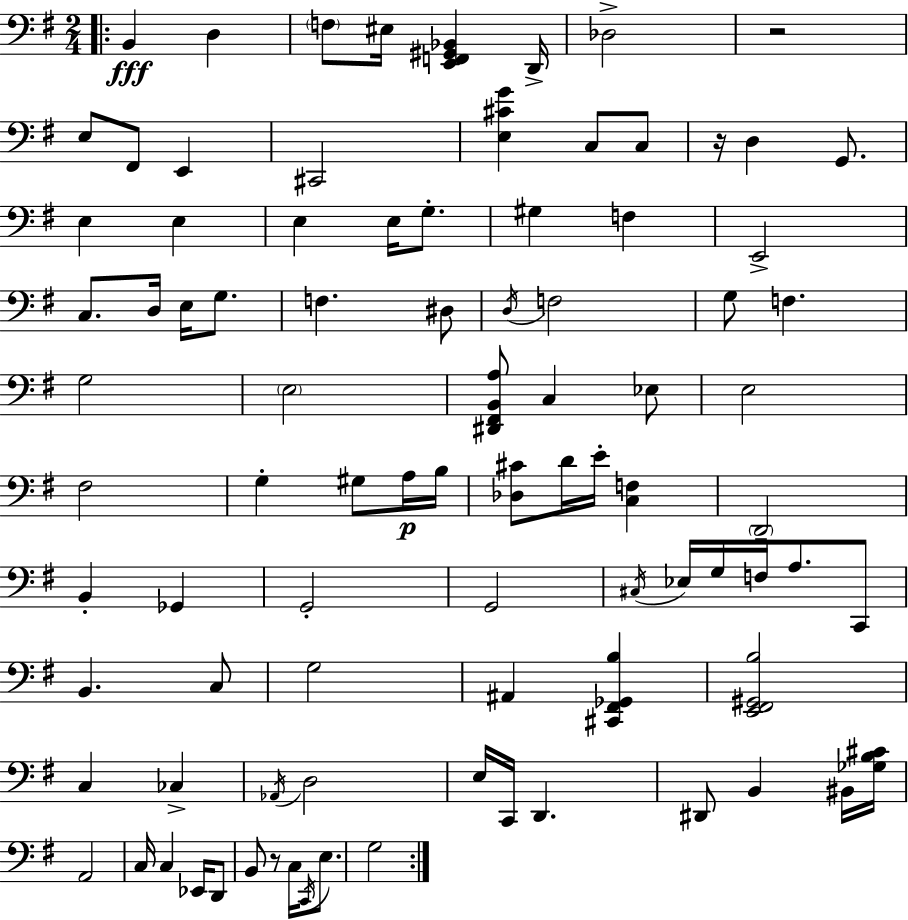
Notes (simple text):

B2/q D3/q F3/e E#3/s [E2,F2,G#2,Bb2]/q D2/s Db3/h R/h E3/e F#2/e E2/q C#2/h [E3,C#4,G4]/q C3/e C3/e R/s D3/q G2/e. E3/q E3/q E3/q E3/s G3/e. G#3/q F3/q E2/h C3/e. D3/s E3/s G3/e. F3/q. D#3/e {D3/s} F3/h G3/e F3/q. G3/h E3/h [D#2,F#2,B2,A3]/e C3/q Eb3/e E3/h F#3/h G3/q G#3/e A3/s B3/s [Db3,C#4]/e D4/s E4/s [C3,F3]/q D2/h B2/q Gb2/q G2/h G2/h {C#3/s} Eb3/s G3/s F3/s A3/e. C2/e B2/q. C3/e G3/h A#2/q [C#2,F#2,Gb2,B3]/q [E2,F#2,G#2,B3]/h C3/q Cb3/q {Ab2/s} D3/h E3/s C2/s D2/q. D#2/e B2/q B#2/s [Gb3,B3,C#4]/s A2/h C3/s C3/q Eb2/s D2/e B2/e R/e C3/s {C2/s} E3/e. G3/h